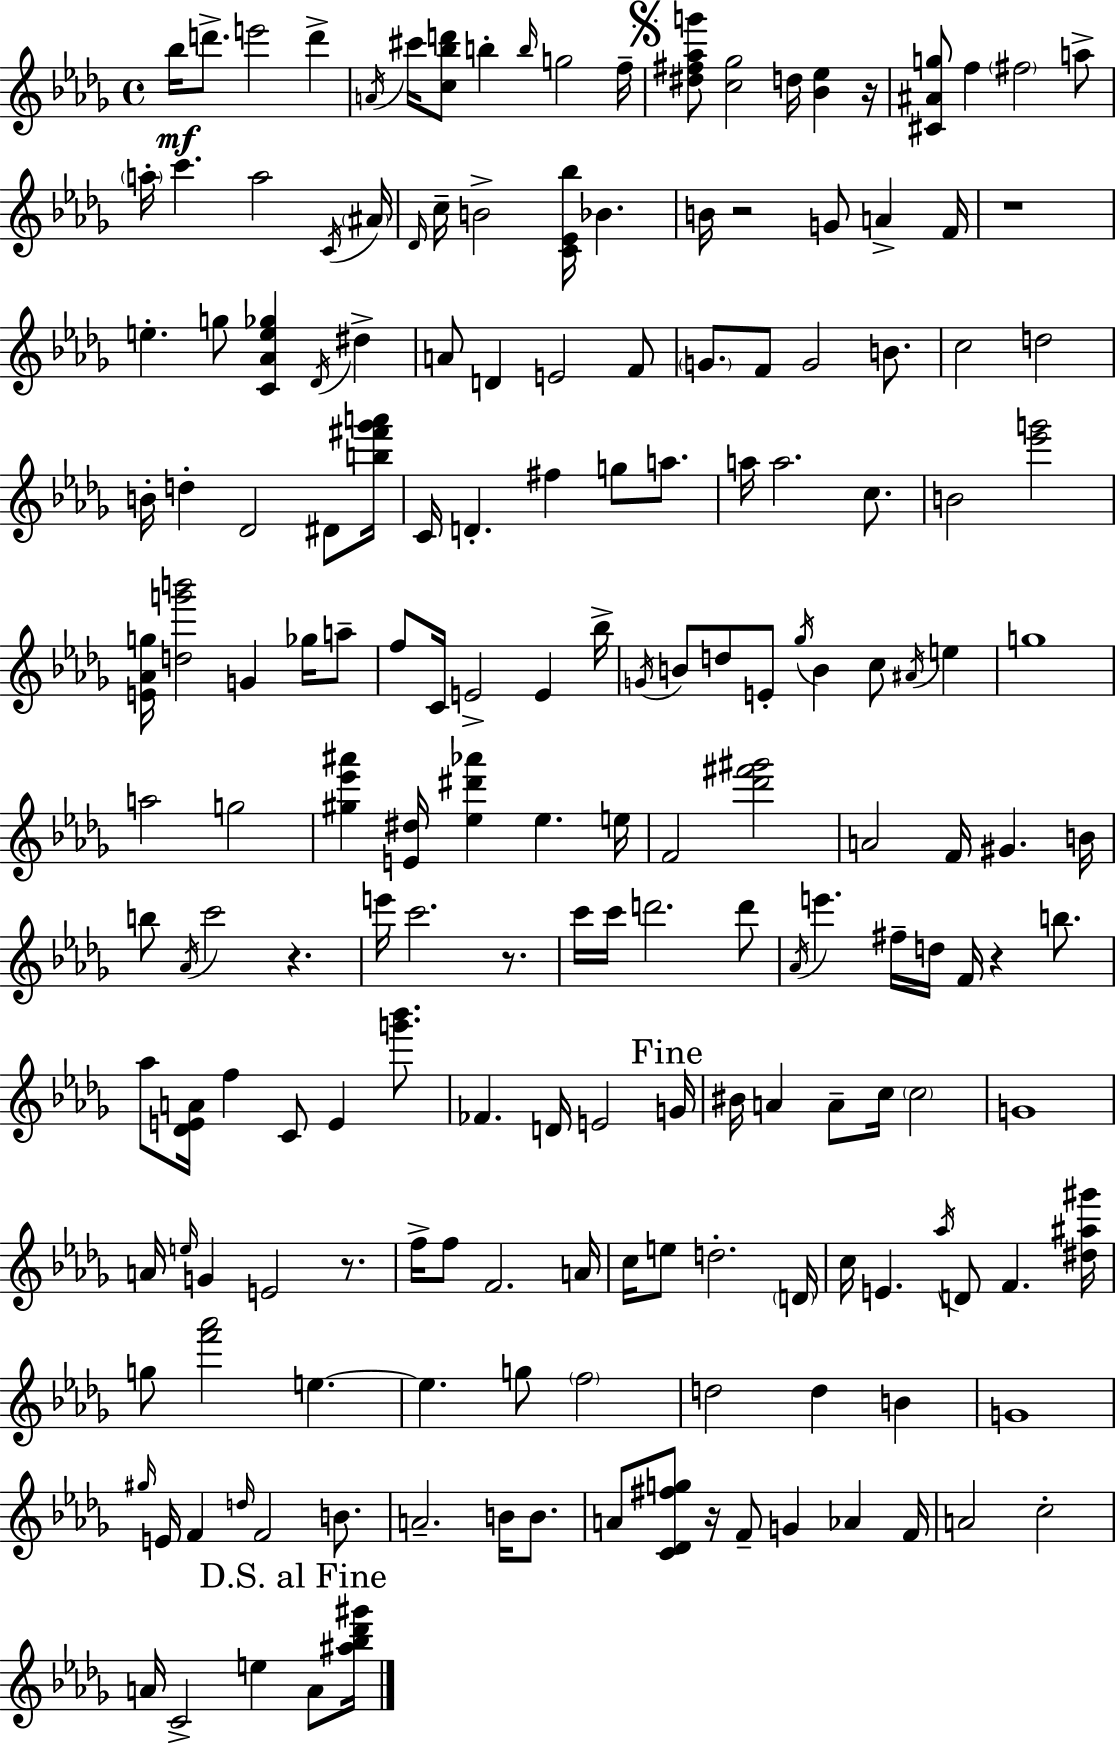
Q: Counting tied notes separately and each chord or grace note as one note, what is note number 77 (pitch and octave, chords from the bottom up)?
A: E4